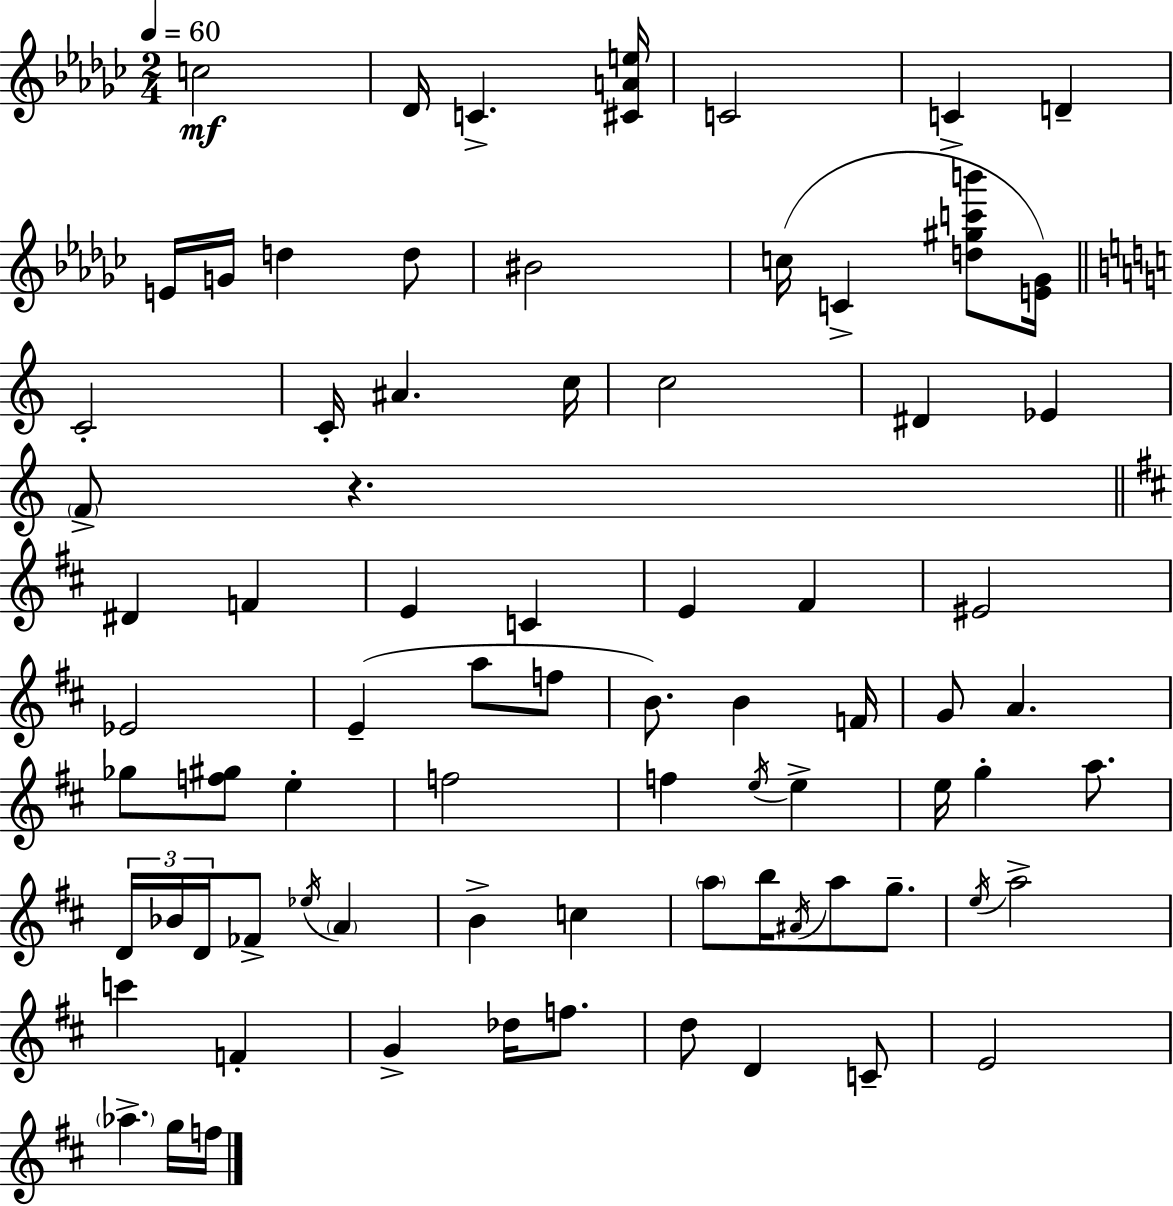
C5/h Db4/s C4/q. [C#4,A4,E5]/s C4/h C4/q D4/q E4/s G4/s D5/q D5/e B#4/h C5/s C4/q [D5,G#5,C6,B6]/e [E4,Gb4]/s C4/h C4/s A#4/q. C5/s C5/h D#4/q Eb4/q F4/e R/q. D#4/q F4/q E4/q C4/q E4/q F#4/q E#4/h Eb4/h E4/q A5/e F5/e B4/e. B4/q F4/s G4/e A4/q. Gb5/e [F5,G#5]/e E5/q F5/h F5/q {E5/s} E5/q E5/s G5/q A5/e. 3(D4/s Bb4/s D4/s) Fb4/e {Eb5/s} A4/q B4/q C5/q A5/e B5/s {A#4/s} A5/e G5/e. {E5/s} A5/h C6/q F4/q G4/q Db5/s F5/e. D5/e D4/q C4/e E4/h Ab5/q. G5/s F5/s